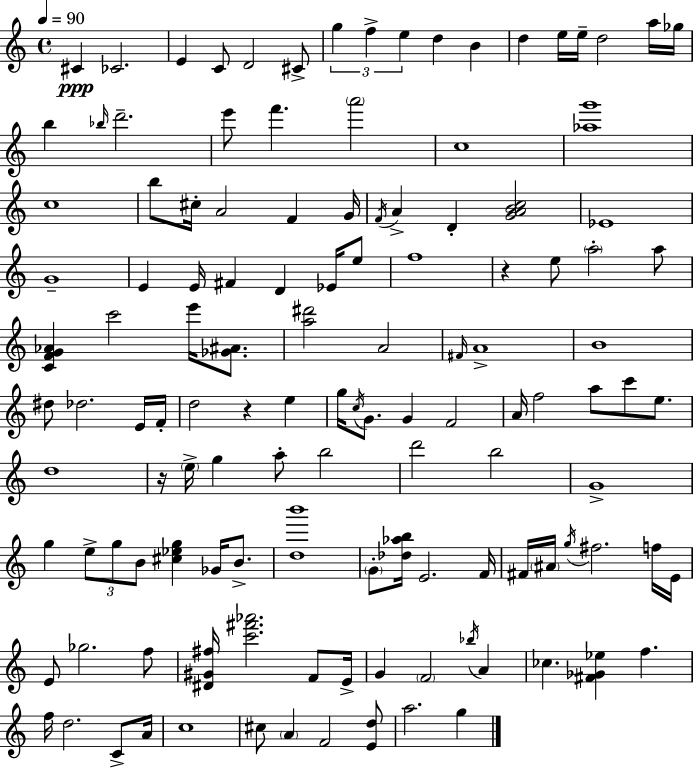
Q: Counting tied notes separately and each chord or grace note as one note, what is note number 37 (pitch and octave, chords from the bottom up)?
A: G4